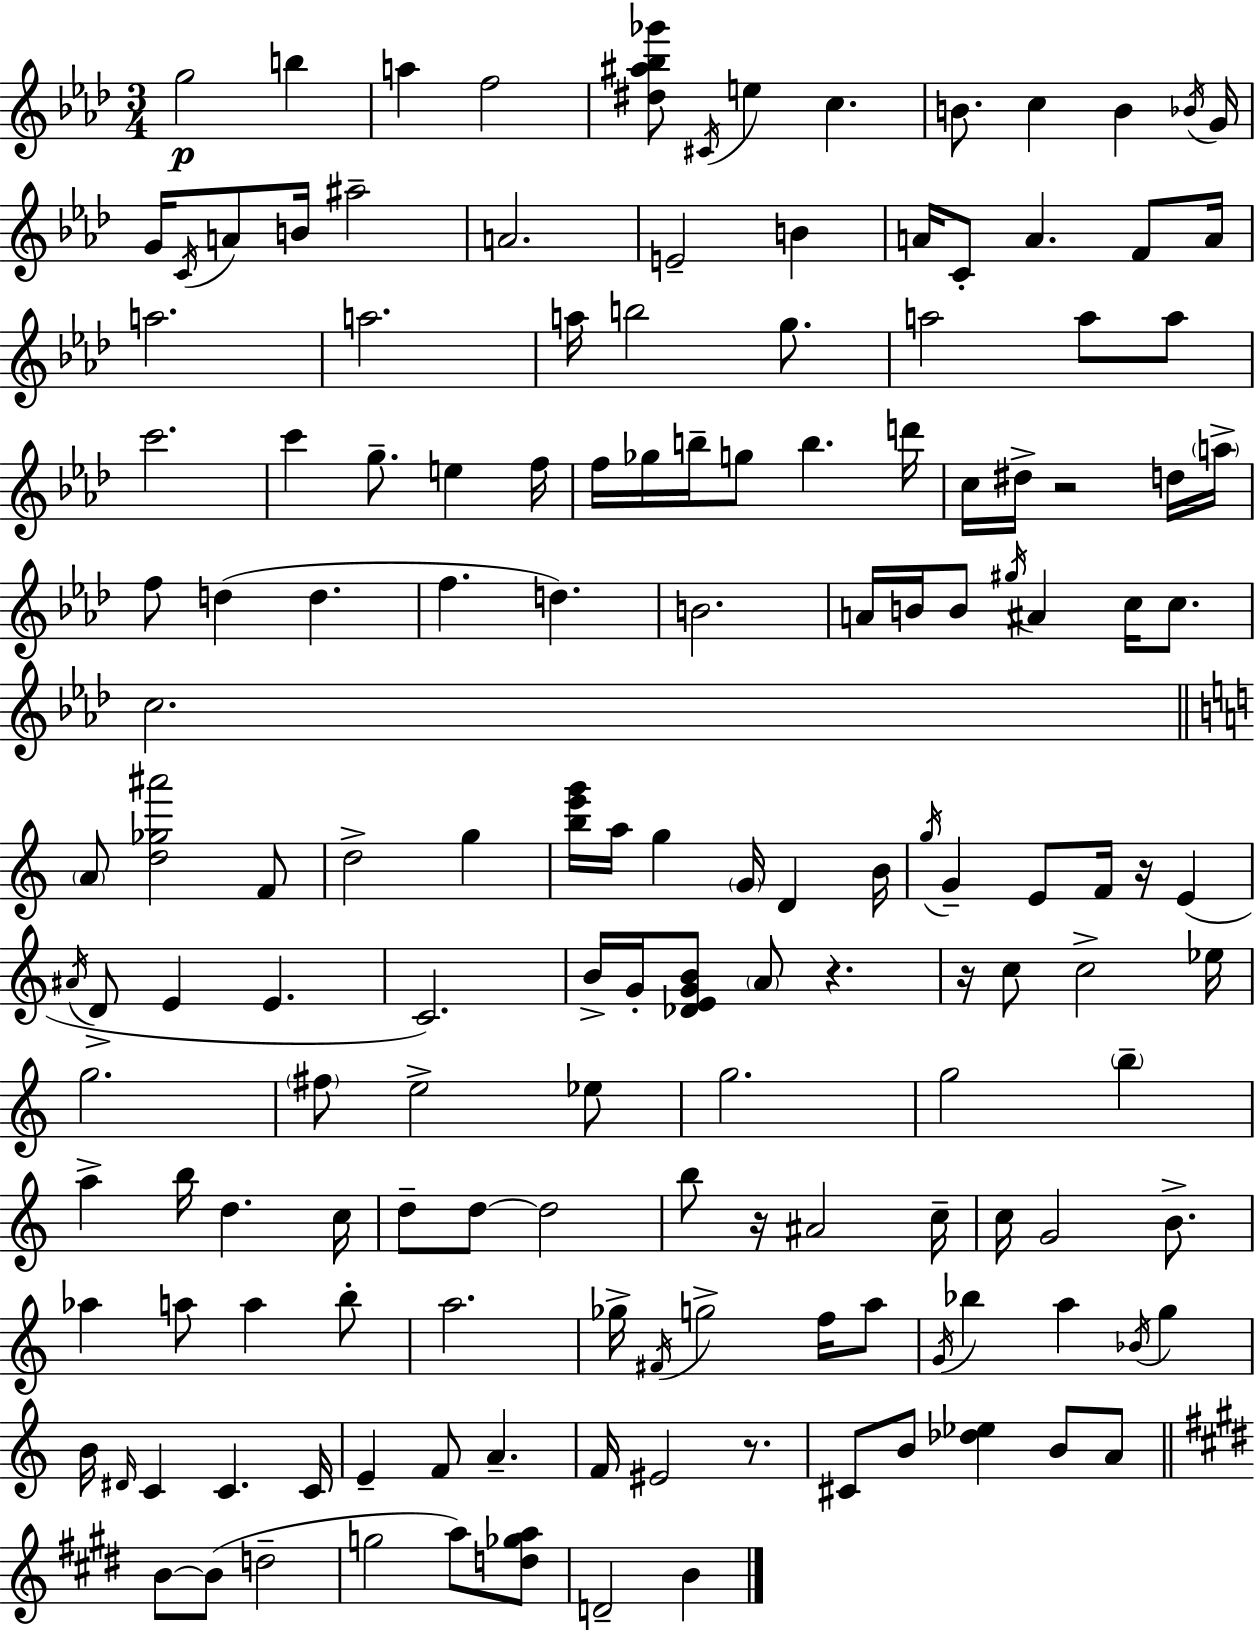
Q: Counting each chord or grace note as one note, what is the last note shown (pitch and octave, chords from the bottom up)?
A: B4